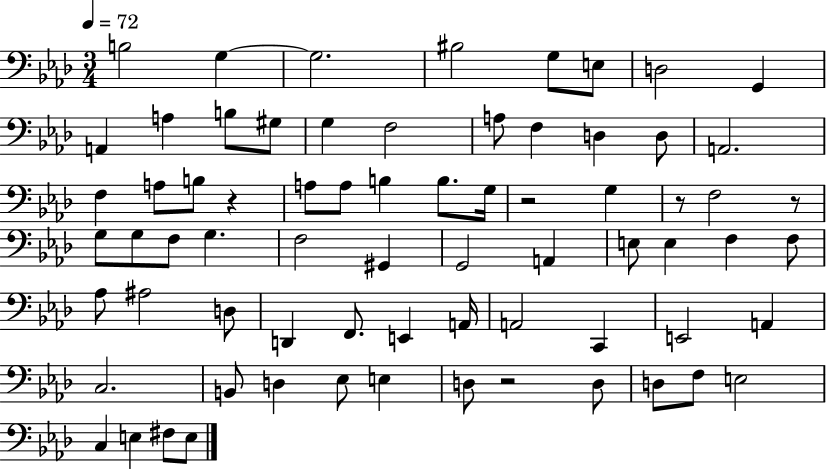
{
  \clef bass
  \numericTimeSignature
  \time 3/4
  \key aes \major
  \tempo 4 = 72
  b2 g4~ | g2. | bis2 g8 e8 | d2 g,4 | \break a,4 a4 b8 gis8 | g4 f2 | a8 f4 d4 d8 | a,2. | \break f4 a8 b8 r4 | a8 a8 b4 b8. g16 | r2 g4 | r8 f2 r8 | \break g8 g8 f8 g4. | f2 gis,4 | g,2 a,4 | e8 e4 f4 f8 | \break aes8 ais2 d8 | d,4 f,8. e,4 a,16 | a,2 c,4 | e,2 a,4 | \break c2. | b,8 d4 ees8 e4 | d8 r2 d8 | d8 f8 e2 | \break c4 e4 fis8 e8 | \bar "|."
}